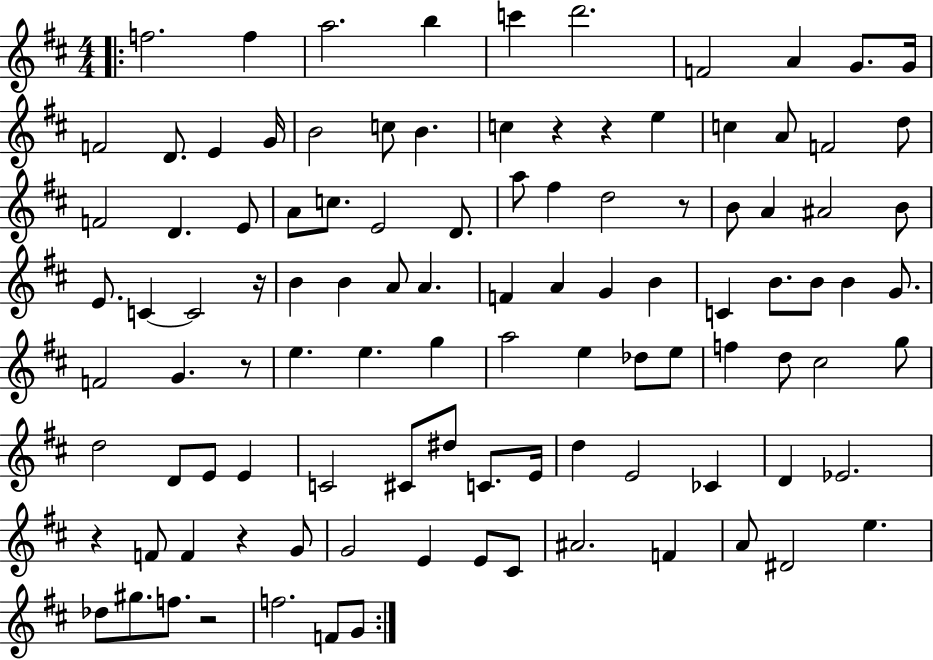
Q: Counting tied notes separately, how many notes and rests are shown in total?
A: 106